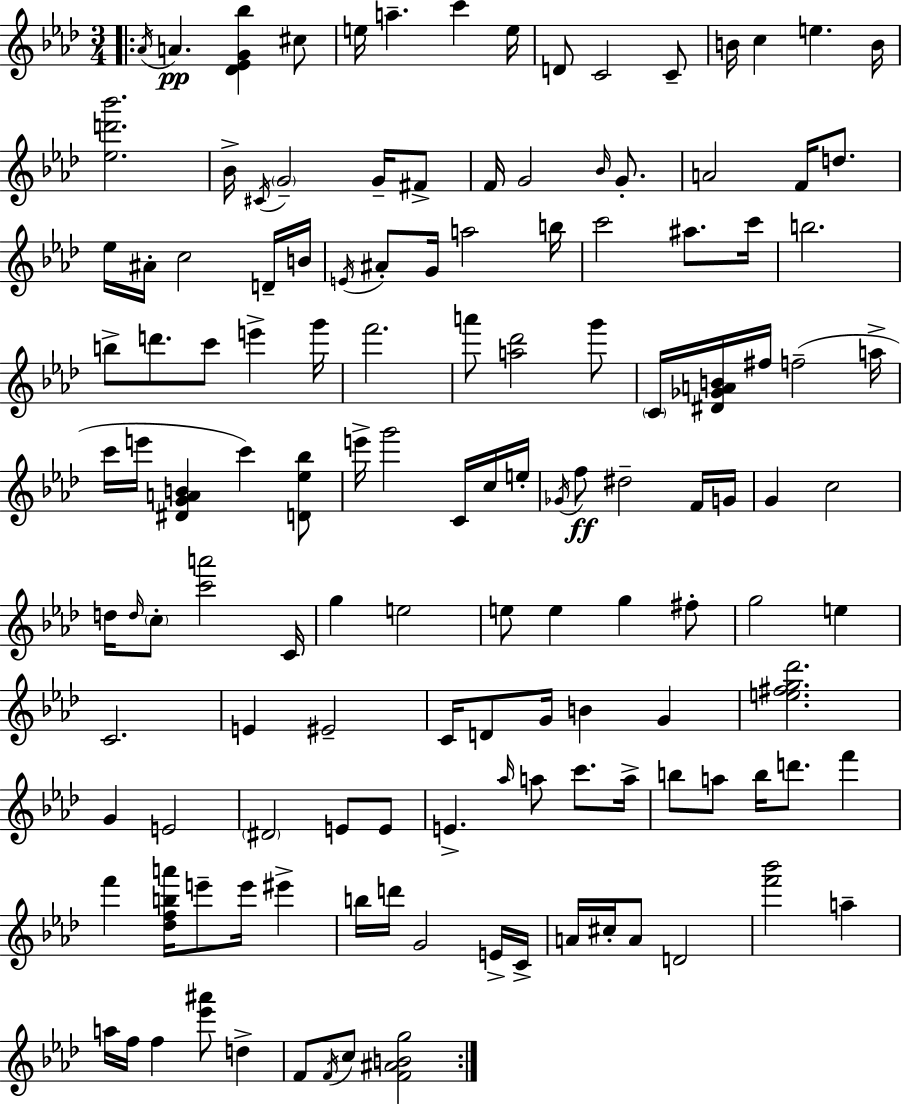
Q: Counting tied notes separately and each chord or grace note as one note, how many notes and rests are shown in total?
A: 135